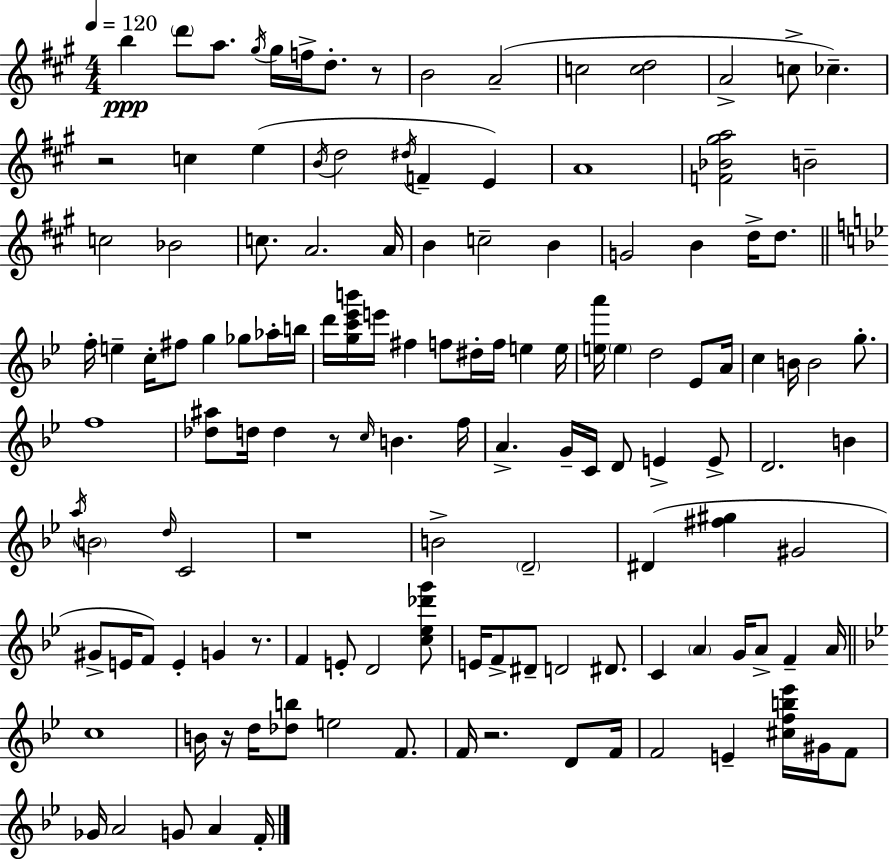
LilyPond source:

{
  \clef treble
  \numericTimeSignature
  \time 4/4
  \key a \major
  \tempo 4 = 120
  b''4\ppp \parenthesize d'''8 a''8. \acciaccatura { gis''16 } gis''16 f''16-> d''8.-. r8 | b'2 a'2--( | c''2 <c'' d''>2 | a'2-> c''8-> ces''4.--) | \break r2 c''4 e''4( | \acciaccatura { b'16 } d''2 \acciaccatura { dis''16 } f'4-- e'4) | a'1 | <f' bes' gis'' a''>2 b'2-- | \break c''2 bes'2 | c''8. a'2. a'16 | b'4 c''2-- b'4 | g'2 b'4 d''16-> d''8. | \break \bar "||" \break \key bes \major f''16-. e''4-- c''16-. fis''8 g''4 ges''8 aes''16-. b''16 | d'''16 <g'' c''' ees''' b'''>16 e'''16 fis''4 f''8 dis''16-. f''16 e''4 e''16 | <e'' a'''>16 \parenthesize e''4 d''2 ees'8 a'16 | c''4 b'16 b'2 g''8.-. | \break f''1 | <des'' ais''>8 d''16 d''4 r8 \grace { c''16 } b'4. f''16 | a'4.-> g'16-- c'16 d'8 e'4-> e'8-> | d'2. b'4 | \break \acciaccatura { a''16 } \parenthesize b'2 \grace { d''16 } c'2 | r1 | b'2-> \parenthesize d'2-- | dis'4( <fis'' gis''>4 gis'2 | \break gis'8-> e'16 f'8) e'4-. g'4 r8. | f'4 e'8-. d'2 <c'' ees'' des''' g'''>8 | e'16 f'8-> dis'8-- d'2 dis'8. | c'4 \parenthesize a'4 g'16 a'8-> f'4-- a'16 | \break \bar "||" \break \key g \minor c''1 | b'16 r16 d''16 <des'' b''>8 e''2 f'8. | f'16 r2. d'8 f'16 | f'2 e'4-- <cis'' f'' b'' ees'''>16 gis'16 f'8 | \break ges'16 a'2 g'8 a'4 f'16-. | \bar "|."
}